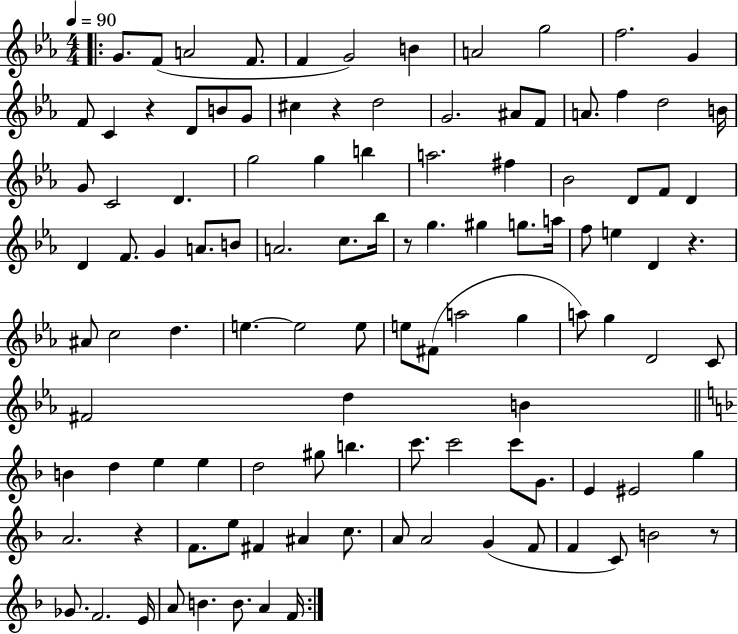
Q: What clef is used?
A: treble